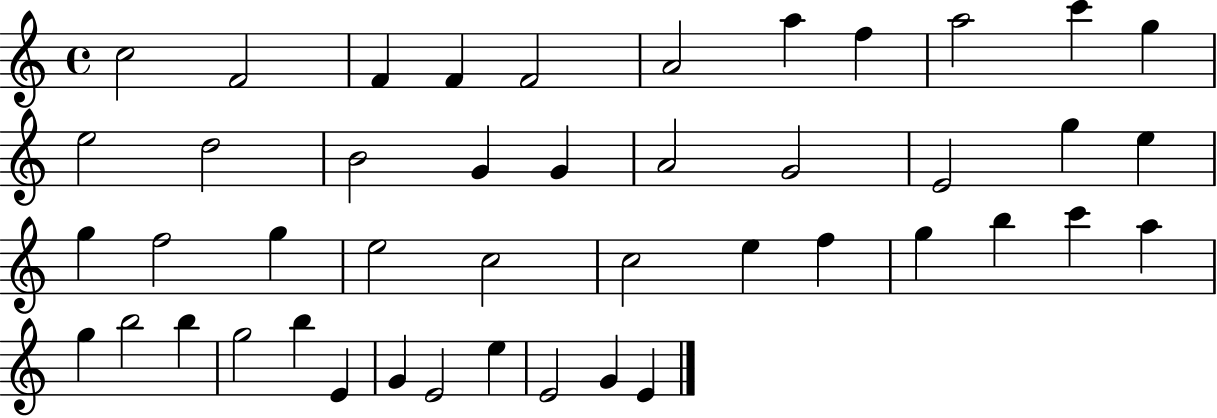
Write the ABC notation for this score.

X:1
T:
M:C
L:1/8
K:C
c4 F4 | F2 F2 F4 | A4 a2 f2 | a4 c'2 g2 |
e4 d4 | B4 G2 G2 | A4 G4 | E4 g2 e2 |
g2 f4 g2 | e4 c4 | c4 e2 f2 | g2 b2 c'2 a2 |
g2 b4 b2 | g4 b2 E2 | G2 E4 e2 | E4 G2 E2 |]